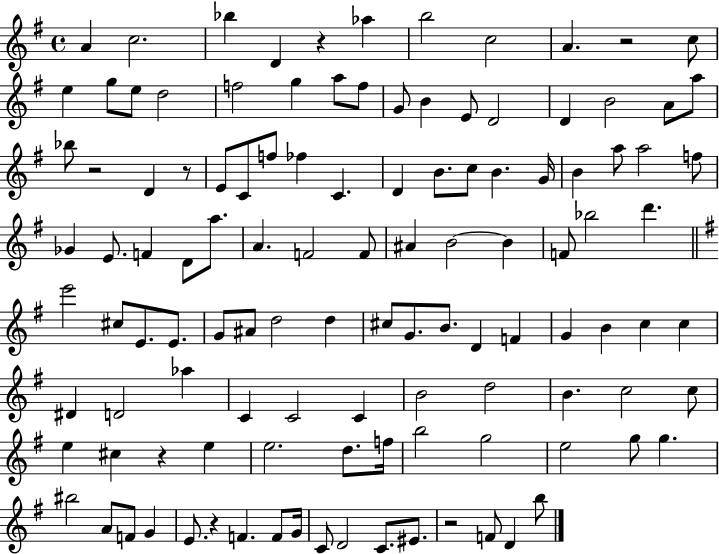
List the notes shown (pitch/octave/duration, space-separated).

A4/q C5/h. Bb5/q D4/q R/q Ab5/q B5/h C5/h A4/q. R/h C5/e E5/q G5/e E5/e D5/h F5/h G5/q A5/e F5/e G4/e B4/q E4/e D4/h D4/q B4/h A4/e A5/e Bb5/e R/h D4/q R/e E4/e C4/e F5/e Fb5/q C4/q. D4/q B4/e. C5/e B4/q. G4/s B4/q A5/e A5/h F5/e Gb4/q E4/e. F4/q D4/e A5/e. A4/q. F4/h F4/e A#4/q B4/h B4/q F4/e Bb5/h D6/q. E6/h C#5/e E4/e. E4/e. G4/e A#4/e D5/h D5/q C#5/e G4/e. B4/e. D4/q F4/q G4/q B4/q C5/q C5/q D#4/q D4/h Ab5/q C4/q C4/h C4/q B4/h D5/h B4/q. C5/h C5/e E5/q C#5/q R/q E5/q E5/h. D5/e. F5/s B5/h G5/h E5/h G5/e G5/q. B#5/h A4/e F4/e G4/q E4/e. R/q F4/q. F4/e G4/s C4/e D4/h C4/e. E#4/e. R/h F4/e D4/q B5/e